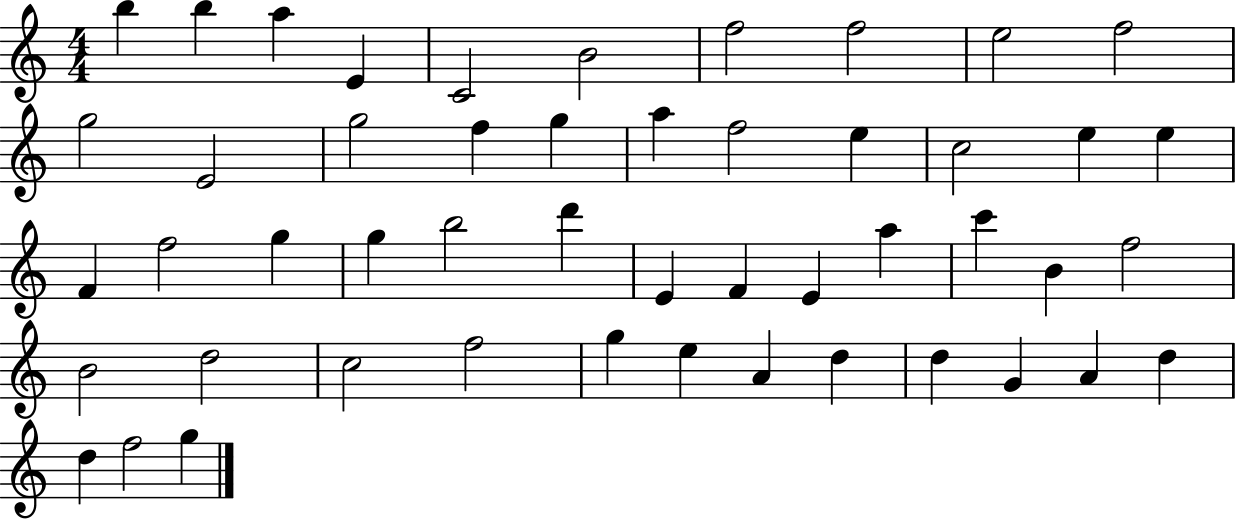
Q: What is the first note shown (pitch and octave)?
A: B5